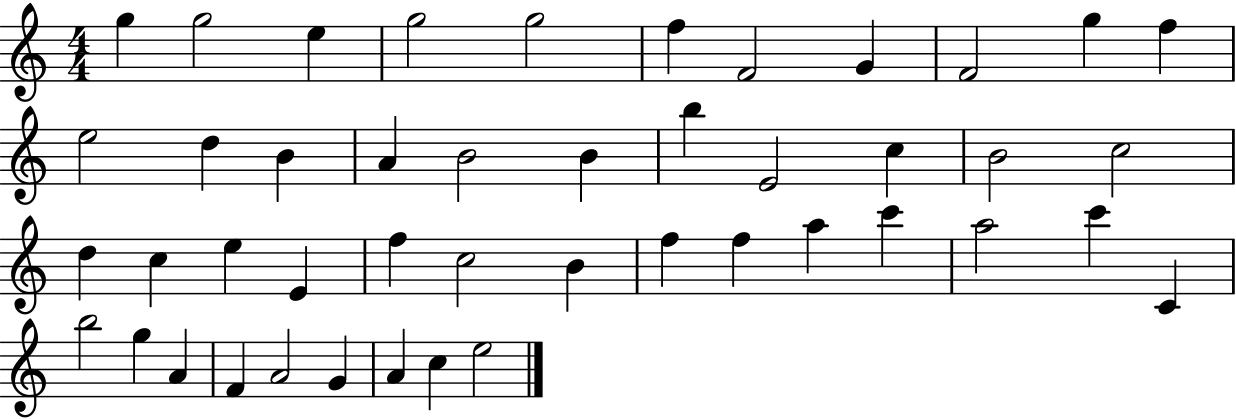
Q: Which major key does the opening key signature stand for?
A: C major